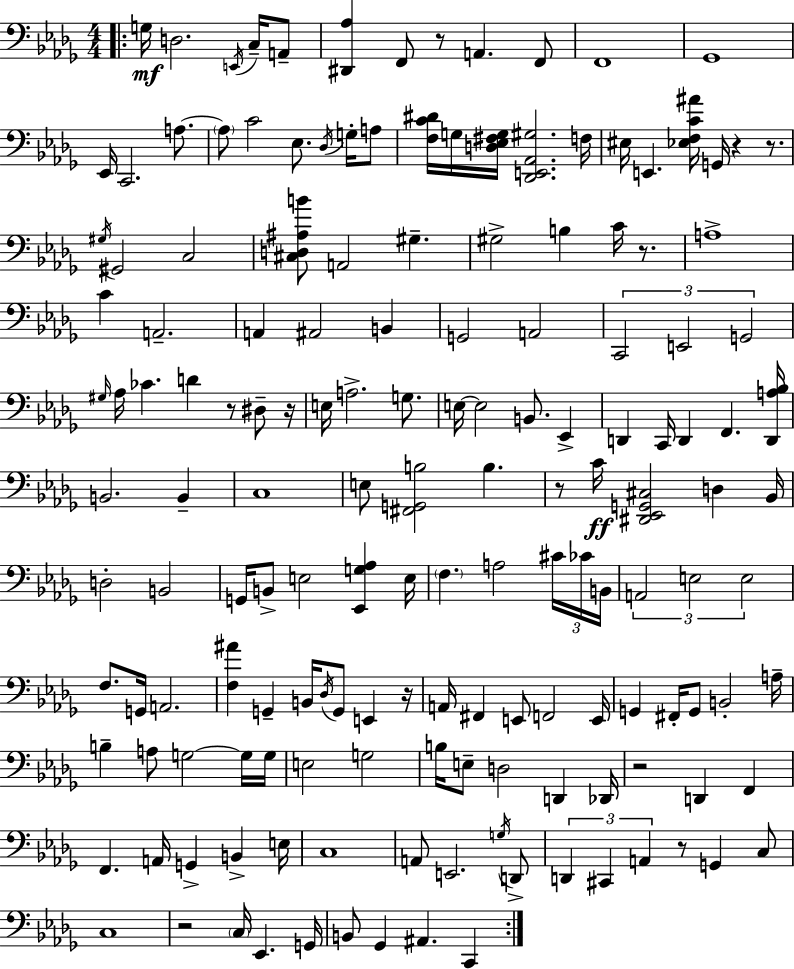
X:1
T:
M:4/4
L:1/8
K:Bbm clef=bass
|: !mf!=G,/2 =D,6 {/=E,,/2} !tenuto!C,/2 !tenuto!=A,, | [^D,,A,]2 F,, z =A,,3 F,, | F,,8 | G,,8 |
E,,/2 C,,6 =A,3/2- | =A, C4 E,3/2 {/D,/2} .=G,/2 =A, | [F,C^D]/2 =G,/2 [=D,E,^F,=G,]/2 [_D,,=E,,A,,^G,]6 =F,/2 | ^E,/2 =E,,3 [_E,F,C^A]/2 =G,,/2 z2 z3/2 |
{/^G,/2} ^G,,4 C,4 | [^C,=D,^A,=B] =A,,4 !tenuto!^G,3 | !accent!^G,4 =B,2 C/2 z3/2 | !accent!=A,8 |
C2 !tenuto!=A,,6 | =A,,2 ^A,,4 =B,,2 | =G,,4 =A,,4 | (3C,,4 =E,,4 =G,,4 |
{^G,/2} A,/2 _C3 =D2 z !tenuto!^D, z/2 | =E,/2 !accent!=A,6 =G,3/2 | =E,/2- =E,4 =B,,3/2 !accent!_E,,2 | =D,,2 C,,/2 =D,,2 F,,3 [=D,,=A,B,]/2 |
=B,,6 !tenuto!=B,,2 | C,8 | =E, [^F,,=G,,=B,]4 =B,3 | z !ff!C/2 [^D,,E,,=G,,^C,]4 =D,2 B,,/2 |
.=D,4 =B,,4 | =G,,/2 !accent!=B,, =E,4 [_E,,=G,A,]2 =E,/2 | F,3 =A,4 (3^C/2 _C/2 =B,,/2 | (3=A,,4 =E,4 =E,4 |
F,3/2 =G,,/2 =A,,6 | [F,^A]2 !tenuto!=G,,2 =B,,/2 {/D,/2} =G,, =E,,2 z/2 | =A,,/2 ^F,,2 =E,, =F,,4 =E,,/2 | =G,,2 .^F,,/2 =G,, .=B,,4 !tenuto!=A,/2 |
!tenuto!=B,2 =A, =G,4- =G,/2 =G,/2 | =E,4 =G,4 | =B,/2 !tenuto!=E, =D,4 =D,,2 _D,,/2 | z4 =D,,2 F,,2 |
F,,3 =A,,/2 !accent!=G,,2 !accent!=B,,2 =E,/2 | C,8 | =A,, =E,,6 {/=G,/2} !accent!=D,, | (3=D,,2 ^C,,2 =A,,2 z =G,,2 =C, |
C,8 | z4 C,/2 E,,3 =G,,/2 | =B,, G,,2 ^A,,3 C,,2 :|